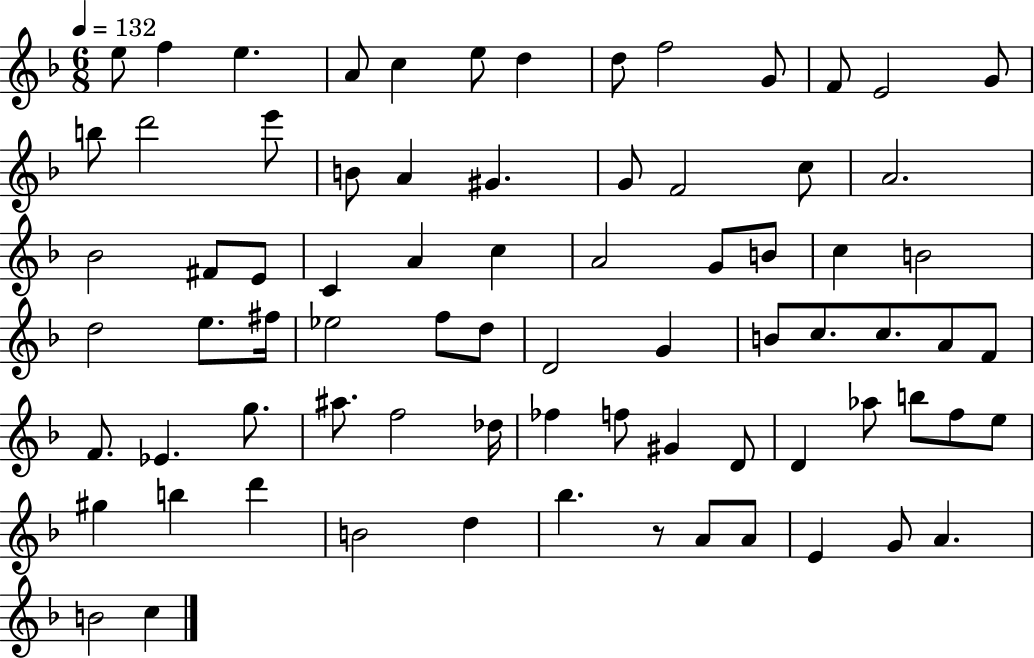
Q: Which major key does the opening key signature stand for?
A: F major